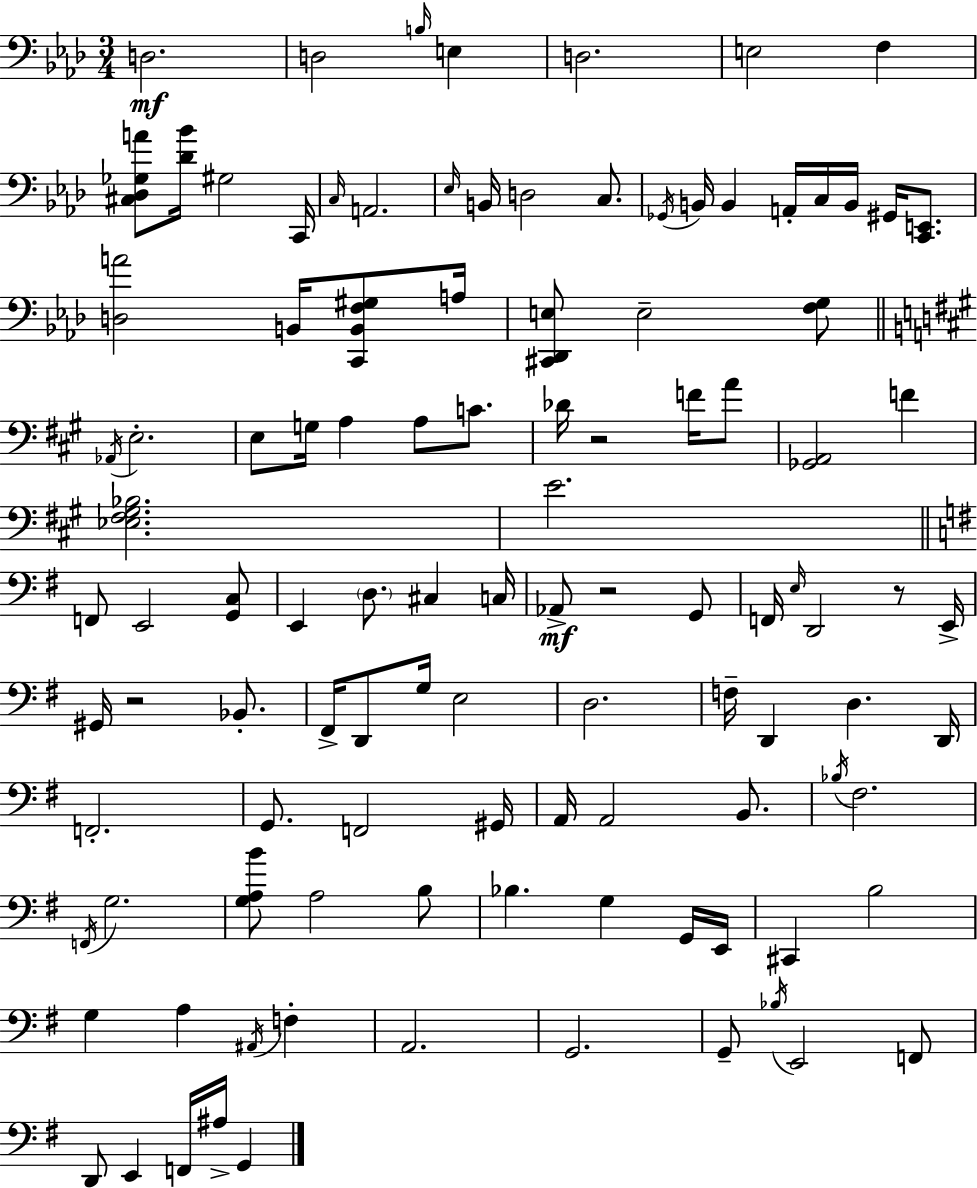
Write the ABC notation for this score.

X:1
T:
M:3/4
L:1/8
K:Ab clef=bass
!mf!=D,6 | =D,4 {=B,/2} =E,2 | =D,6 | =E,4 F,2 |
[^C,D,_G,=A] [DB]/2 ^G,4 =C,,/2 | {C,/2} =A,,6 | {E,/2} =B,,/2 =D,4 C,3/2 | {/_G,,/2} =B,,/2 =B,,2 .=A,,/2 C,/2 =B,,/2 ^G,,/2 [C,,=E,,]3/2 |
[=D,=A]4 =B,,/2 [C,,=B,,F,^G,] =A,/2 | [^C,,D,,=E,] !tenuto!=E,4 [F,G,] ||
K:A clef=bass
{/_A,,/2} .E,6 | E, =G,/2 A,2 A, =C3/2 | _D/2 z4 =F/2 A | [_G,,A,,]4 =F2 |
[_E,F,G,_B,]6 | E6 ||
K:Em clef=bass
=F,, E,,4 [G,,C,] | E,,2 D,3/2 ^C,2 =C,/2 | !mf!!accent!_A,, z4 G,, | =F,,/2 {E,/2} D,,4 z !accent!E,,/2 |
^G,,/2 z4 ._B,,3/2 | !accent!F,,/2 D,, G,/2 E,4 | D,6 | !tenuto!=F,/2 D,,2 D,3 D,,/2 |
.=F,,6 | G,,3/2 =F,,4 ^G,,/2 | A,,/2 A,,4 B,,3/2 | {/_B,/2} F,6 |
{/=F,,/2} G,6 | [G,A,B] A,4 B, | _B,3 G,2 G,,/2 E,,/2 | ^C,,2 B,4 |
G,2 A,2 {/^A,,/2} .=F,2 | A,,6 | G,,6 | !tenuto!G,, {/_B,/2} E,,4 =F,, |
D,, E,,2 =F,,/2 !accent!^A,/2 G,,2 |]